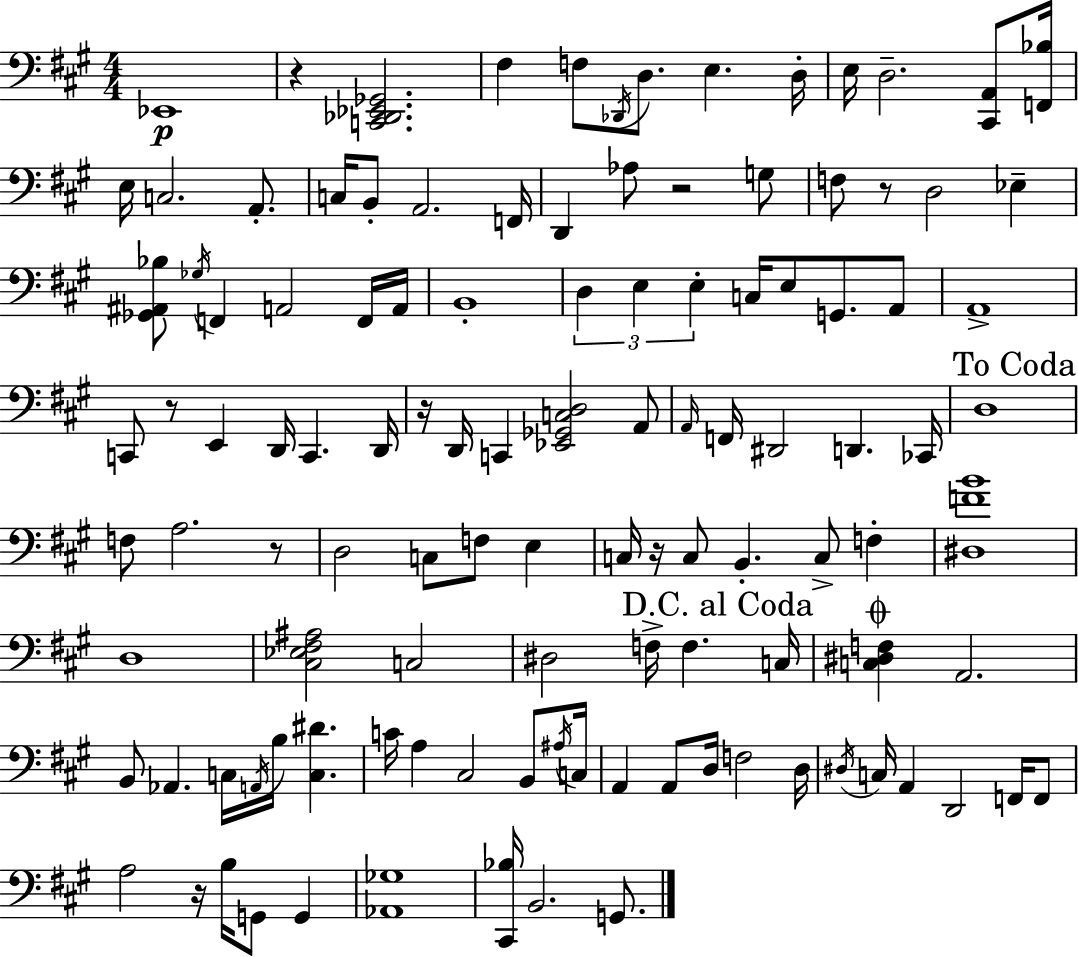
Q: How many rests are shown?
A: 8